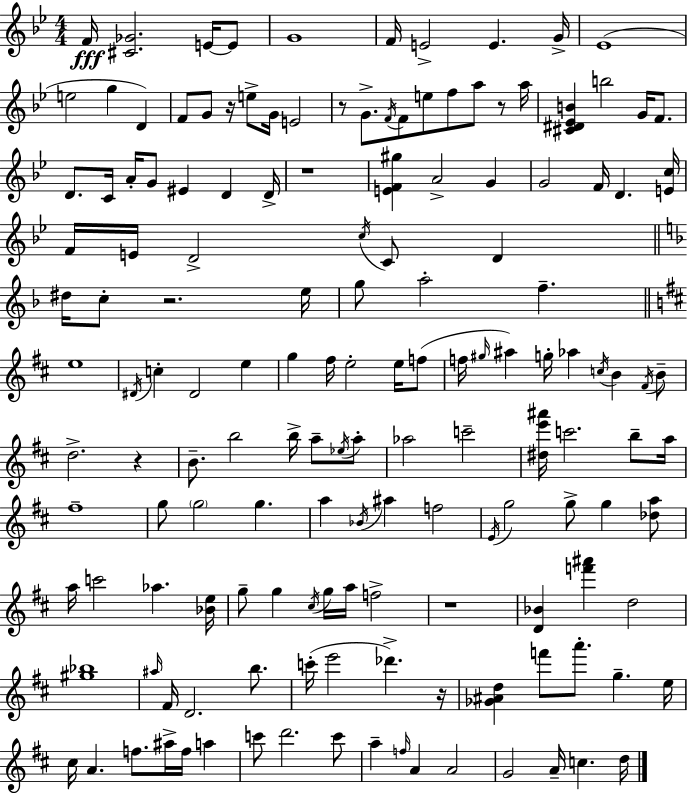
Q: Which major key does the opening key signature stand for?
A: Bb major